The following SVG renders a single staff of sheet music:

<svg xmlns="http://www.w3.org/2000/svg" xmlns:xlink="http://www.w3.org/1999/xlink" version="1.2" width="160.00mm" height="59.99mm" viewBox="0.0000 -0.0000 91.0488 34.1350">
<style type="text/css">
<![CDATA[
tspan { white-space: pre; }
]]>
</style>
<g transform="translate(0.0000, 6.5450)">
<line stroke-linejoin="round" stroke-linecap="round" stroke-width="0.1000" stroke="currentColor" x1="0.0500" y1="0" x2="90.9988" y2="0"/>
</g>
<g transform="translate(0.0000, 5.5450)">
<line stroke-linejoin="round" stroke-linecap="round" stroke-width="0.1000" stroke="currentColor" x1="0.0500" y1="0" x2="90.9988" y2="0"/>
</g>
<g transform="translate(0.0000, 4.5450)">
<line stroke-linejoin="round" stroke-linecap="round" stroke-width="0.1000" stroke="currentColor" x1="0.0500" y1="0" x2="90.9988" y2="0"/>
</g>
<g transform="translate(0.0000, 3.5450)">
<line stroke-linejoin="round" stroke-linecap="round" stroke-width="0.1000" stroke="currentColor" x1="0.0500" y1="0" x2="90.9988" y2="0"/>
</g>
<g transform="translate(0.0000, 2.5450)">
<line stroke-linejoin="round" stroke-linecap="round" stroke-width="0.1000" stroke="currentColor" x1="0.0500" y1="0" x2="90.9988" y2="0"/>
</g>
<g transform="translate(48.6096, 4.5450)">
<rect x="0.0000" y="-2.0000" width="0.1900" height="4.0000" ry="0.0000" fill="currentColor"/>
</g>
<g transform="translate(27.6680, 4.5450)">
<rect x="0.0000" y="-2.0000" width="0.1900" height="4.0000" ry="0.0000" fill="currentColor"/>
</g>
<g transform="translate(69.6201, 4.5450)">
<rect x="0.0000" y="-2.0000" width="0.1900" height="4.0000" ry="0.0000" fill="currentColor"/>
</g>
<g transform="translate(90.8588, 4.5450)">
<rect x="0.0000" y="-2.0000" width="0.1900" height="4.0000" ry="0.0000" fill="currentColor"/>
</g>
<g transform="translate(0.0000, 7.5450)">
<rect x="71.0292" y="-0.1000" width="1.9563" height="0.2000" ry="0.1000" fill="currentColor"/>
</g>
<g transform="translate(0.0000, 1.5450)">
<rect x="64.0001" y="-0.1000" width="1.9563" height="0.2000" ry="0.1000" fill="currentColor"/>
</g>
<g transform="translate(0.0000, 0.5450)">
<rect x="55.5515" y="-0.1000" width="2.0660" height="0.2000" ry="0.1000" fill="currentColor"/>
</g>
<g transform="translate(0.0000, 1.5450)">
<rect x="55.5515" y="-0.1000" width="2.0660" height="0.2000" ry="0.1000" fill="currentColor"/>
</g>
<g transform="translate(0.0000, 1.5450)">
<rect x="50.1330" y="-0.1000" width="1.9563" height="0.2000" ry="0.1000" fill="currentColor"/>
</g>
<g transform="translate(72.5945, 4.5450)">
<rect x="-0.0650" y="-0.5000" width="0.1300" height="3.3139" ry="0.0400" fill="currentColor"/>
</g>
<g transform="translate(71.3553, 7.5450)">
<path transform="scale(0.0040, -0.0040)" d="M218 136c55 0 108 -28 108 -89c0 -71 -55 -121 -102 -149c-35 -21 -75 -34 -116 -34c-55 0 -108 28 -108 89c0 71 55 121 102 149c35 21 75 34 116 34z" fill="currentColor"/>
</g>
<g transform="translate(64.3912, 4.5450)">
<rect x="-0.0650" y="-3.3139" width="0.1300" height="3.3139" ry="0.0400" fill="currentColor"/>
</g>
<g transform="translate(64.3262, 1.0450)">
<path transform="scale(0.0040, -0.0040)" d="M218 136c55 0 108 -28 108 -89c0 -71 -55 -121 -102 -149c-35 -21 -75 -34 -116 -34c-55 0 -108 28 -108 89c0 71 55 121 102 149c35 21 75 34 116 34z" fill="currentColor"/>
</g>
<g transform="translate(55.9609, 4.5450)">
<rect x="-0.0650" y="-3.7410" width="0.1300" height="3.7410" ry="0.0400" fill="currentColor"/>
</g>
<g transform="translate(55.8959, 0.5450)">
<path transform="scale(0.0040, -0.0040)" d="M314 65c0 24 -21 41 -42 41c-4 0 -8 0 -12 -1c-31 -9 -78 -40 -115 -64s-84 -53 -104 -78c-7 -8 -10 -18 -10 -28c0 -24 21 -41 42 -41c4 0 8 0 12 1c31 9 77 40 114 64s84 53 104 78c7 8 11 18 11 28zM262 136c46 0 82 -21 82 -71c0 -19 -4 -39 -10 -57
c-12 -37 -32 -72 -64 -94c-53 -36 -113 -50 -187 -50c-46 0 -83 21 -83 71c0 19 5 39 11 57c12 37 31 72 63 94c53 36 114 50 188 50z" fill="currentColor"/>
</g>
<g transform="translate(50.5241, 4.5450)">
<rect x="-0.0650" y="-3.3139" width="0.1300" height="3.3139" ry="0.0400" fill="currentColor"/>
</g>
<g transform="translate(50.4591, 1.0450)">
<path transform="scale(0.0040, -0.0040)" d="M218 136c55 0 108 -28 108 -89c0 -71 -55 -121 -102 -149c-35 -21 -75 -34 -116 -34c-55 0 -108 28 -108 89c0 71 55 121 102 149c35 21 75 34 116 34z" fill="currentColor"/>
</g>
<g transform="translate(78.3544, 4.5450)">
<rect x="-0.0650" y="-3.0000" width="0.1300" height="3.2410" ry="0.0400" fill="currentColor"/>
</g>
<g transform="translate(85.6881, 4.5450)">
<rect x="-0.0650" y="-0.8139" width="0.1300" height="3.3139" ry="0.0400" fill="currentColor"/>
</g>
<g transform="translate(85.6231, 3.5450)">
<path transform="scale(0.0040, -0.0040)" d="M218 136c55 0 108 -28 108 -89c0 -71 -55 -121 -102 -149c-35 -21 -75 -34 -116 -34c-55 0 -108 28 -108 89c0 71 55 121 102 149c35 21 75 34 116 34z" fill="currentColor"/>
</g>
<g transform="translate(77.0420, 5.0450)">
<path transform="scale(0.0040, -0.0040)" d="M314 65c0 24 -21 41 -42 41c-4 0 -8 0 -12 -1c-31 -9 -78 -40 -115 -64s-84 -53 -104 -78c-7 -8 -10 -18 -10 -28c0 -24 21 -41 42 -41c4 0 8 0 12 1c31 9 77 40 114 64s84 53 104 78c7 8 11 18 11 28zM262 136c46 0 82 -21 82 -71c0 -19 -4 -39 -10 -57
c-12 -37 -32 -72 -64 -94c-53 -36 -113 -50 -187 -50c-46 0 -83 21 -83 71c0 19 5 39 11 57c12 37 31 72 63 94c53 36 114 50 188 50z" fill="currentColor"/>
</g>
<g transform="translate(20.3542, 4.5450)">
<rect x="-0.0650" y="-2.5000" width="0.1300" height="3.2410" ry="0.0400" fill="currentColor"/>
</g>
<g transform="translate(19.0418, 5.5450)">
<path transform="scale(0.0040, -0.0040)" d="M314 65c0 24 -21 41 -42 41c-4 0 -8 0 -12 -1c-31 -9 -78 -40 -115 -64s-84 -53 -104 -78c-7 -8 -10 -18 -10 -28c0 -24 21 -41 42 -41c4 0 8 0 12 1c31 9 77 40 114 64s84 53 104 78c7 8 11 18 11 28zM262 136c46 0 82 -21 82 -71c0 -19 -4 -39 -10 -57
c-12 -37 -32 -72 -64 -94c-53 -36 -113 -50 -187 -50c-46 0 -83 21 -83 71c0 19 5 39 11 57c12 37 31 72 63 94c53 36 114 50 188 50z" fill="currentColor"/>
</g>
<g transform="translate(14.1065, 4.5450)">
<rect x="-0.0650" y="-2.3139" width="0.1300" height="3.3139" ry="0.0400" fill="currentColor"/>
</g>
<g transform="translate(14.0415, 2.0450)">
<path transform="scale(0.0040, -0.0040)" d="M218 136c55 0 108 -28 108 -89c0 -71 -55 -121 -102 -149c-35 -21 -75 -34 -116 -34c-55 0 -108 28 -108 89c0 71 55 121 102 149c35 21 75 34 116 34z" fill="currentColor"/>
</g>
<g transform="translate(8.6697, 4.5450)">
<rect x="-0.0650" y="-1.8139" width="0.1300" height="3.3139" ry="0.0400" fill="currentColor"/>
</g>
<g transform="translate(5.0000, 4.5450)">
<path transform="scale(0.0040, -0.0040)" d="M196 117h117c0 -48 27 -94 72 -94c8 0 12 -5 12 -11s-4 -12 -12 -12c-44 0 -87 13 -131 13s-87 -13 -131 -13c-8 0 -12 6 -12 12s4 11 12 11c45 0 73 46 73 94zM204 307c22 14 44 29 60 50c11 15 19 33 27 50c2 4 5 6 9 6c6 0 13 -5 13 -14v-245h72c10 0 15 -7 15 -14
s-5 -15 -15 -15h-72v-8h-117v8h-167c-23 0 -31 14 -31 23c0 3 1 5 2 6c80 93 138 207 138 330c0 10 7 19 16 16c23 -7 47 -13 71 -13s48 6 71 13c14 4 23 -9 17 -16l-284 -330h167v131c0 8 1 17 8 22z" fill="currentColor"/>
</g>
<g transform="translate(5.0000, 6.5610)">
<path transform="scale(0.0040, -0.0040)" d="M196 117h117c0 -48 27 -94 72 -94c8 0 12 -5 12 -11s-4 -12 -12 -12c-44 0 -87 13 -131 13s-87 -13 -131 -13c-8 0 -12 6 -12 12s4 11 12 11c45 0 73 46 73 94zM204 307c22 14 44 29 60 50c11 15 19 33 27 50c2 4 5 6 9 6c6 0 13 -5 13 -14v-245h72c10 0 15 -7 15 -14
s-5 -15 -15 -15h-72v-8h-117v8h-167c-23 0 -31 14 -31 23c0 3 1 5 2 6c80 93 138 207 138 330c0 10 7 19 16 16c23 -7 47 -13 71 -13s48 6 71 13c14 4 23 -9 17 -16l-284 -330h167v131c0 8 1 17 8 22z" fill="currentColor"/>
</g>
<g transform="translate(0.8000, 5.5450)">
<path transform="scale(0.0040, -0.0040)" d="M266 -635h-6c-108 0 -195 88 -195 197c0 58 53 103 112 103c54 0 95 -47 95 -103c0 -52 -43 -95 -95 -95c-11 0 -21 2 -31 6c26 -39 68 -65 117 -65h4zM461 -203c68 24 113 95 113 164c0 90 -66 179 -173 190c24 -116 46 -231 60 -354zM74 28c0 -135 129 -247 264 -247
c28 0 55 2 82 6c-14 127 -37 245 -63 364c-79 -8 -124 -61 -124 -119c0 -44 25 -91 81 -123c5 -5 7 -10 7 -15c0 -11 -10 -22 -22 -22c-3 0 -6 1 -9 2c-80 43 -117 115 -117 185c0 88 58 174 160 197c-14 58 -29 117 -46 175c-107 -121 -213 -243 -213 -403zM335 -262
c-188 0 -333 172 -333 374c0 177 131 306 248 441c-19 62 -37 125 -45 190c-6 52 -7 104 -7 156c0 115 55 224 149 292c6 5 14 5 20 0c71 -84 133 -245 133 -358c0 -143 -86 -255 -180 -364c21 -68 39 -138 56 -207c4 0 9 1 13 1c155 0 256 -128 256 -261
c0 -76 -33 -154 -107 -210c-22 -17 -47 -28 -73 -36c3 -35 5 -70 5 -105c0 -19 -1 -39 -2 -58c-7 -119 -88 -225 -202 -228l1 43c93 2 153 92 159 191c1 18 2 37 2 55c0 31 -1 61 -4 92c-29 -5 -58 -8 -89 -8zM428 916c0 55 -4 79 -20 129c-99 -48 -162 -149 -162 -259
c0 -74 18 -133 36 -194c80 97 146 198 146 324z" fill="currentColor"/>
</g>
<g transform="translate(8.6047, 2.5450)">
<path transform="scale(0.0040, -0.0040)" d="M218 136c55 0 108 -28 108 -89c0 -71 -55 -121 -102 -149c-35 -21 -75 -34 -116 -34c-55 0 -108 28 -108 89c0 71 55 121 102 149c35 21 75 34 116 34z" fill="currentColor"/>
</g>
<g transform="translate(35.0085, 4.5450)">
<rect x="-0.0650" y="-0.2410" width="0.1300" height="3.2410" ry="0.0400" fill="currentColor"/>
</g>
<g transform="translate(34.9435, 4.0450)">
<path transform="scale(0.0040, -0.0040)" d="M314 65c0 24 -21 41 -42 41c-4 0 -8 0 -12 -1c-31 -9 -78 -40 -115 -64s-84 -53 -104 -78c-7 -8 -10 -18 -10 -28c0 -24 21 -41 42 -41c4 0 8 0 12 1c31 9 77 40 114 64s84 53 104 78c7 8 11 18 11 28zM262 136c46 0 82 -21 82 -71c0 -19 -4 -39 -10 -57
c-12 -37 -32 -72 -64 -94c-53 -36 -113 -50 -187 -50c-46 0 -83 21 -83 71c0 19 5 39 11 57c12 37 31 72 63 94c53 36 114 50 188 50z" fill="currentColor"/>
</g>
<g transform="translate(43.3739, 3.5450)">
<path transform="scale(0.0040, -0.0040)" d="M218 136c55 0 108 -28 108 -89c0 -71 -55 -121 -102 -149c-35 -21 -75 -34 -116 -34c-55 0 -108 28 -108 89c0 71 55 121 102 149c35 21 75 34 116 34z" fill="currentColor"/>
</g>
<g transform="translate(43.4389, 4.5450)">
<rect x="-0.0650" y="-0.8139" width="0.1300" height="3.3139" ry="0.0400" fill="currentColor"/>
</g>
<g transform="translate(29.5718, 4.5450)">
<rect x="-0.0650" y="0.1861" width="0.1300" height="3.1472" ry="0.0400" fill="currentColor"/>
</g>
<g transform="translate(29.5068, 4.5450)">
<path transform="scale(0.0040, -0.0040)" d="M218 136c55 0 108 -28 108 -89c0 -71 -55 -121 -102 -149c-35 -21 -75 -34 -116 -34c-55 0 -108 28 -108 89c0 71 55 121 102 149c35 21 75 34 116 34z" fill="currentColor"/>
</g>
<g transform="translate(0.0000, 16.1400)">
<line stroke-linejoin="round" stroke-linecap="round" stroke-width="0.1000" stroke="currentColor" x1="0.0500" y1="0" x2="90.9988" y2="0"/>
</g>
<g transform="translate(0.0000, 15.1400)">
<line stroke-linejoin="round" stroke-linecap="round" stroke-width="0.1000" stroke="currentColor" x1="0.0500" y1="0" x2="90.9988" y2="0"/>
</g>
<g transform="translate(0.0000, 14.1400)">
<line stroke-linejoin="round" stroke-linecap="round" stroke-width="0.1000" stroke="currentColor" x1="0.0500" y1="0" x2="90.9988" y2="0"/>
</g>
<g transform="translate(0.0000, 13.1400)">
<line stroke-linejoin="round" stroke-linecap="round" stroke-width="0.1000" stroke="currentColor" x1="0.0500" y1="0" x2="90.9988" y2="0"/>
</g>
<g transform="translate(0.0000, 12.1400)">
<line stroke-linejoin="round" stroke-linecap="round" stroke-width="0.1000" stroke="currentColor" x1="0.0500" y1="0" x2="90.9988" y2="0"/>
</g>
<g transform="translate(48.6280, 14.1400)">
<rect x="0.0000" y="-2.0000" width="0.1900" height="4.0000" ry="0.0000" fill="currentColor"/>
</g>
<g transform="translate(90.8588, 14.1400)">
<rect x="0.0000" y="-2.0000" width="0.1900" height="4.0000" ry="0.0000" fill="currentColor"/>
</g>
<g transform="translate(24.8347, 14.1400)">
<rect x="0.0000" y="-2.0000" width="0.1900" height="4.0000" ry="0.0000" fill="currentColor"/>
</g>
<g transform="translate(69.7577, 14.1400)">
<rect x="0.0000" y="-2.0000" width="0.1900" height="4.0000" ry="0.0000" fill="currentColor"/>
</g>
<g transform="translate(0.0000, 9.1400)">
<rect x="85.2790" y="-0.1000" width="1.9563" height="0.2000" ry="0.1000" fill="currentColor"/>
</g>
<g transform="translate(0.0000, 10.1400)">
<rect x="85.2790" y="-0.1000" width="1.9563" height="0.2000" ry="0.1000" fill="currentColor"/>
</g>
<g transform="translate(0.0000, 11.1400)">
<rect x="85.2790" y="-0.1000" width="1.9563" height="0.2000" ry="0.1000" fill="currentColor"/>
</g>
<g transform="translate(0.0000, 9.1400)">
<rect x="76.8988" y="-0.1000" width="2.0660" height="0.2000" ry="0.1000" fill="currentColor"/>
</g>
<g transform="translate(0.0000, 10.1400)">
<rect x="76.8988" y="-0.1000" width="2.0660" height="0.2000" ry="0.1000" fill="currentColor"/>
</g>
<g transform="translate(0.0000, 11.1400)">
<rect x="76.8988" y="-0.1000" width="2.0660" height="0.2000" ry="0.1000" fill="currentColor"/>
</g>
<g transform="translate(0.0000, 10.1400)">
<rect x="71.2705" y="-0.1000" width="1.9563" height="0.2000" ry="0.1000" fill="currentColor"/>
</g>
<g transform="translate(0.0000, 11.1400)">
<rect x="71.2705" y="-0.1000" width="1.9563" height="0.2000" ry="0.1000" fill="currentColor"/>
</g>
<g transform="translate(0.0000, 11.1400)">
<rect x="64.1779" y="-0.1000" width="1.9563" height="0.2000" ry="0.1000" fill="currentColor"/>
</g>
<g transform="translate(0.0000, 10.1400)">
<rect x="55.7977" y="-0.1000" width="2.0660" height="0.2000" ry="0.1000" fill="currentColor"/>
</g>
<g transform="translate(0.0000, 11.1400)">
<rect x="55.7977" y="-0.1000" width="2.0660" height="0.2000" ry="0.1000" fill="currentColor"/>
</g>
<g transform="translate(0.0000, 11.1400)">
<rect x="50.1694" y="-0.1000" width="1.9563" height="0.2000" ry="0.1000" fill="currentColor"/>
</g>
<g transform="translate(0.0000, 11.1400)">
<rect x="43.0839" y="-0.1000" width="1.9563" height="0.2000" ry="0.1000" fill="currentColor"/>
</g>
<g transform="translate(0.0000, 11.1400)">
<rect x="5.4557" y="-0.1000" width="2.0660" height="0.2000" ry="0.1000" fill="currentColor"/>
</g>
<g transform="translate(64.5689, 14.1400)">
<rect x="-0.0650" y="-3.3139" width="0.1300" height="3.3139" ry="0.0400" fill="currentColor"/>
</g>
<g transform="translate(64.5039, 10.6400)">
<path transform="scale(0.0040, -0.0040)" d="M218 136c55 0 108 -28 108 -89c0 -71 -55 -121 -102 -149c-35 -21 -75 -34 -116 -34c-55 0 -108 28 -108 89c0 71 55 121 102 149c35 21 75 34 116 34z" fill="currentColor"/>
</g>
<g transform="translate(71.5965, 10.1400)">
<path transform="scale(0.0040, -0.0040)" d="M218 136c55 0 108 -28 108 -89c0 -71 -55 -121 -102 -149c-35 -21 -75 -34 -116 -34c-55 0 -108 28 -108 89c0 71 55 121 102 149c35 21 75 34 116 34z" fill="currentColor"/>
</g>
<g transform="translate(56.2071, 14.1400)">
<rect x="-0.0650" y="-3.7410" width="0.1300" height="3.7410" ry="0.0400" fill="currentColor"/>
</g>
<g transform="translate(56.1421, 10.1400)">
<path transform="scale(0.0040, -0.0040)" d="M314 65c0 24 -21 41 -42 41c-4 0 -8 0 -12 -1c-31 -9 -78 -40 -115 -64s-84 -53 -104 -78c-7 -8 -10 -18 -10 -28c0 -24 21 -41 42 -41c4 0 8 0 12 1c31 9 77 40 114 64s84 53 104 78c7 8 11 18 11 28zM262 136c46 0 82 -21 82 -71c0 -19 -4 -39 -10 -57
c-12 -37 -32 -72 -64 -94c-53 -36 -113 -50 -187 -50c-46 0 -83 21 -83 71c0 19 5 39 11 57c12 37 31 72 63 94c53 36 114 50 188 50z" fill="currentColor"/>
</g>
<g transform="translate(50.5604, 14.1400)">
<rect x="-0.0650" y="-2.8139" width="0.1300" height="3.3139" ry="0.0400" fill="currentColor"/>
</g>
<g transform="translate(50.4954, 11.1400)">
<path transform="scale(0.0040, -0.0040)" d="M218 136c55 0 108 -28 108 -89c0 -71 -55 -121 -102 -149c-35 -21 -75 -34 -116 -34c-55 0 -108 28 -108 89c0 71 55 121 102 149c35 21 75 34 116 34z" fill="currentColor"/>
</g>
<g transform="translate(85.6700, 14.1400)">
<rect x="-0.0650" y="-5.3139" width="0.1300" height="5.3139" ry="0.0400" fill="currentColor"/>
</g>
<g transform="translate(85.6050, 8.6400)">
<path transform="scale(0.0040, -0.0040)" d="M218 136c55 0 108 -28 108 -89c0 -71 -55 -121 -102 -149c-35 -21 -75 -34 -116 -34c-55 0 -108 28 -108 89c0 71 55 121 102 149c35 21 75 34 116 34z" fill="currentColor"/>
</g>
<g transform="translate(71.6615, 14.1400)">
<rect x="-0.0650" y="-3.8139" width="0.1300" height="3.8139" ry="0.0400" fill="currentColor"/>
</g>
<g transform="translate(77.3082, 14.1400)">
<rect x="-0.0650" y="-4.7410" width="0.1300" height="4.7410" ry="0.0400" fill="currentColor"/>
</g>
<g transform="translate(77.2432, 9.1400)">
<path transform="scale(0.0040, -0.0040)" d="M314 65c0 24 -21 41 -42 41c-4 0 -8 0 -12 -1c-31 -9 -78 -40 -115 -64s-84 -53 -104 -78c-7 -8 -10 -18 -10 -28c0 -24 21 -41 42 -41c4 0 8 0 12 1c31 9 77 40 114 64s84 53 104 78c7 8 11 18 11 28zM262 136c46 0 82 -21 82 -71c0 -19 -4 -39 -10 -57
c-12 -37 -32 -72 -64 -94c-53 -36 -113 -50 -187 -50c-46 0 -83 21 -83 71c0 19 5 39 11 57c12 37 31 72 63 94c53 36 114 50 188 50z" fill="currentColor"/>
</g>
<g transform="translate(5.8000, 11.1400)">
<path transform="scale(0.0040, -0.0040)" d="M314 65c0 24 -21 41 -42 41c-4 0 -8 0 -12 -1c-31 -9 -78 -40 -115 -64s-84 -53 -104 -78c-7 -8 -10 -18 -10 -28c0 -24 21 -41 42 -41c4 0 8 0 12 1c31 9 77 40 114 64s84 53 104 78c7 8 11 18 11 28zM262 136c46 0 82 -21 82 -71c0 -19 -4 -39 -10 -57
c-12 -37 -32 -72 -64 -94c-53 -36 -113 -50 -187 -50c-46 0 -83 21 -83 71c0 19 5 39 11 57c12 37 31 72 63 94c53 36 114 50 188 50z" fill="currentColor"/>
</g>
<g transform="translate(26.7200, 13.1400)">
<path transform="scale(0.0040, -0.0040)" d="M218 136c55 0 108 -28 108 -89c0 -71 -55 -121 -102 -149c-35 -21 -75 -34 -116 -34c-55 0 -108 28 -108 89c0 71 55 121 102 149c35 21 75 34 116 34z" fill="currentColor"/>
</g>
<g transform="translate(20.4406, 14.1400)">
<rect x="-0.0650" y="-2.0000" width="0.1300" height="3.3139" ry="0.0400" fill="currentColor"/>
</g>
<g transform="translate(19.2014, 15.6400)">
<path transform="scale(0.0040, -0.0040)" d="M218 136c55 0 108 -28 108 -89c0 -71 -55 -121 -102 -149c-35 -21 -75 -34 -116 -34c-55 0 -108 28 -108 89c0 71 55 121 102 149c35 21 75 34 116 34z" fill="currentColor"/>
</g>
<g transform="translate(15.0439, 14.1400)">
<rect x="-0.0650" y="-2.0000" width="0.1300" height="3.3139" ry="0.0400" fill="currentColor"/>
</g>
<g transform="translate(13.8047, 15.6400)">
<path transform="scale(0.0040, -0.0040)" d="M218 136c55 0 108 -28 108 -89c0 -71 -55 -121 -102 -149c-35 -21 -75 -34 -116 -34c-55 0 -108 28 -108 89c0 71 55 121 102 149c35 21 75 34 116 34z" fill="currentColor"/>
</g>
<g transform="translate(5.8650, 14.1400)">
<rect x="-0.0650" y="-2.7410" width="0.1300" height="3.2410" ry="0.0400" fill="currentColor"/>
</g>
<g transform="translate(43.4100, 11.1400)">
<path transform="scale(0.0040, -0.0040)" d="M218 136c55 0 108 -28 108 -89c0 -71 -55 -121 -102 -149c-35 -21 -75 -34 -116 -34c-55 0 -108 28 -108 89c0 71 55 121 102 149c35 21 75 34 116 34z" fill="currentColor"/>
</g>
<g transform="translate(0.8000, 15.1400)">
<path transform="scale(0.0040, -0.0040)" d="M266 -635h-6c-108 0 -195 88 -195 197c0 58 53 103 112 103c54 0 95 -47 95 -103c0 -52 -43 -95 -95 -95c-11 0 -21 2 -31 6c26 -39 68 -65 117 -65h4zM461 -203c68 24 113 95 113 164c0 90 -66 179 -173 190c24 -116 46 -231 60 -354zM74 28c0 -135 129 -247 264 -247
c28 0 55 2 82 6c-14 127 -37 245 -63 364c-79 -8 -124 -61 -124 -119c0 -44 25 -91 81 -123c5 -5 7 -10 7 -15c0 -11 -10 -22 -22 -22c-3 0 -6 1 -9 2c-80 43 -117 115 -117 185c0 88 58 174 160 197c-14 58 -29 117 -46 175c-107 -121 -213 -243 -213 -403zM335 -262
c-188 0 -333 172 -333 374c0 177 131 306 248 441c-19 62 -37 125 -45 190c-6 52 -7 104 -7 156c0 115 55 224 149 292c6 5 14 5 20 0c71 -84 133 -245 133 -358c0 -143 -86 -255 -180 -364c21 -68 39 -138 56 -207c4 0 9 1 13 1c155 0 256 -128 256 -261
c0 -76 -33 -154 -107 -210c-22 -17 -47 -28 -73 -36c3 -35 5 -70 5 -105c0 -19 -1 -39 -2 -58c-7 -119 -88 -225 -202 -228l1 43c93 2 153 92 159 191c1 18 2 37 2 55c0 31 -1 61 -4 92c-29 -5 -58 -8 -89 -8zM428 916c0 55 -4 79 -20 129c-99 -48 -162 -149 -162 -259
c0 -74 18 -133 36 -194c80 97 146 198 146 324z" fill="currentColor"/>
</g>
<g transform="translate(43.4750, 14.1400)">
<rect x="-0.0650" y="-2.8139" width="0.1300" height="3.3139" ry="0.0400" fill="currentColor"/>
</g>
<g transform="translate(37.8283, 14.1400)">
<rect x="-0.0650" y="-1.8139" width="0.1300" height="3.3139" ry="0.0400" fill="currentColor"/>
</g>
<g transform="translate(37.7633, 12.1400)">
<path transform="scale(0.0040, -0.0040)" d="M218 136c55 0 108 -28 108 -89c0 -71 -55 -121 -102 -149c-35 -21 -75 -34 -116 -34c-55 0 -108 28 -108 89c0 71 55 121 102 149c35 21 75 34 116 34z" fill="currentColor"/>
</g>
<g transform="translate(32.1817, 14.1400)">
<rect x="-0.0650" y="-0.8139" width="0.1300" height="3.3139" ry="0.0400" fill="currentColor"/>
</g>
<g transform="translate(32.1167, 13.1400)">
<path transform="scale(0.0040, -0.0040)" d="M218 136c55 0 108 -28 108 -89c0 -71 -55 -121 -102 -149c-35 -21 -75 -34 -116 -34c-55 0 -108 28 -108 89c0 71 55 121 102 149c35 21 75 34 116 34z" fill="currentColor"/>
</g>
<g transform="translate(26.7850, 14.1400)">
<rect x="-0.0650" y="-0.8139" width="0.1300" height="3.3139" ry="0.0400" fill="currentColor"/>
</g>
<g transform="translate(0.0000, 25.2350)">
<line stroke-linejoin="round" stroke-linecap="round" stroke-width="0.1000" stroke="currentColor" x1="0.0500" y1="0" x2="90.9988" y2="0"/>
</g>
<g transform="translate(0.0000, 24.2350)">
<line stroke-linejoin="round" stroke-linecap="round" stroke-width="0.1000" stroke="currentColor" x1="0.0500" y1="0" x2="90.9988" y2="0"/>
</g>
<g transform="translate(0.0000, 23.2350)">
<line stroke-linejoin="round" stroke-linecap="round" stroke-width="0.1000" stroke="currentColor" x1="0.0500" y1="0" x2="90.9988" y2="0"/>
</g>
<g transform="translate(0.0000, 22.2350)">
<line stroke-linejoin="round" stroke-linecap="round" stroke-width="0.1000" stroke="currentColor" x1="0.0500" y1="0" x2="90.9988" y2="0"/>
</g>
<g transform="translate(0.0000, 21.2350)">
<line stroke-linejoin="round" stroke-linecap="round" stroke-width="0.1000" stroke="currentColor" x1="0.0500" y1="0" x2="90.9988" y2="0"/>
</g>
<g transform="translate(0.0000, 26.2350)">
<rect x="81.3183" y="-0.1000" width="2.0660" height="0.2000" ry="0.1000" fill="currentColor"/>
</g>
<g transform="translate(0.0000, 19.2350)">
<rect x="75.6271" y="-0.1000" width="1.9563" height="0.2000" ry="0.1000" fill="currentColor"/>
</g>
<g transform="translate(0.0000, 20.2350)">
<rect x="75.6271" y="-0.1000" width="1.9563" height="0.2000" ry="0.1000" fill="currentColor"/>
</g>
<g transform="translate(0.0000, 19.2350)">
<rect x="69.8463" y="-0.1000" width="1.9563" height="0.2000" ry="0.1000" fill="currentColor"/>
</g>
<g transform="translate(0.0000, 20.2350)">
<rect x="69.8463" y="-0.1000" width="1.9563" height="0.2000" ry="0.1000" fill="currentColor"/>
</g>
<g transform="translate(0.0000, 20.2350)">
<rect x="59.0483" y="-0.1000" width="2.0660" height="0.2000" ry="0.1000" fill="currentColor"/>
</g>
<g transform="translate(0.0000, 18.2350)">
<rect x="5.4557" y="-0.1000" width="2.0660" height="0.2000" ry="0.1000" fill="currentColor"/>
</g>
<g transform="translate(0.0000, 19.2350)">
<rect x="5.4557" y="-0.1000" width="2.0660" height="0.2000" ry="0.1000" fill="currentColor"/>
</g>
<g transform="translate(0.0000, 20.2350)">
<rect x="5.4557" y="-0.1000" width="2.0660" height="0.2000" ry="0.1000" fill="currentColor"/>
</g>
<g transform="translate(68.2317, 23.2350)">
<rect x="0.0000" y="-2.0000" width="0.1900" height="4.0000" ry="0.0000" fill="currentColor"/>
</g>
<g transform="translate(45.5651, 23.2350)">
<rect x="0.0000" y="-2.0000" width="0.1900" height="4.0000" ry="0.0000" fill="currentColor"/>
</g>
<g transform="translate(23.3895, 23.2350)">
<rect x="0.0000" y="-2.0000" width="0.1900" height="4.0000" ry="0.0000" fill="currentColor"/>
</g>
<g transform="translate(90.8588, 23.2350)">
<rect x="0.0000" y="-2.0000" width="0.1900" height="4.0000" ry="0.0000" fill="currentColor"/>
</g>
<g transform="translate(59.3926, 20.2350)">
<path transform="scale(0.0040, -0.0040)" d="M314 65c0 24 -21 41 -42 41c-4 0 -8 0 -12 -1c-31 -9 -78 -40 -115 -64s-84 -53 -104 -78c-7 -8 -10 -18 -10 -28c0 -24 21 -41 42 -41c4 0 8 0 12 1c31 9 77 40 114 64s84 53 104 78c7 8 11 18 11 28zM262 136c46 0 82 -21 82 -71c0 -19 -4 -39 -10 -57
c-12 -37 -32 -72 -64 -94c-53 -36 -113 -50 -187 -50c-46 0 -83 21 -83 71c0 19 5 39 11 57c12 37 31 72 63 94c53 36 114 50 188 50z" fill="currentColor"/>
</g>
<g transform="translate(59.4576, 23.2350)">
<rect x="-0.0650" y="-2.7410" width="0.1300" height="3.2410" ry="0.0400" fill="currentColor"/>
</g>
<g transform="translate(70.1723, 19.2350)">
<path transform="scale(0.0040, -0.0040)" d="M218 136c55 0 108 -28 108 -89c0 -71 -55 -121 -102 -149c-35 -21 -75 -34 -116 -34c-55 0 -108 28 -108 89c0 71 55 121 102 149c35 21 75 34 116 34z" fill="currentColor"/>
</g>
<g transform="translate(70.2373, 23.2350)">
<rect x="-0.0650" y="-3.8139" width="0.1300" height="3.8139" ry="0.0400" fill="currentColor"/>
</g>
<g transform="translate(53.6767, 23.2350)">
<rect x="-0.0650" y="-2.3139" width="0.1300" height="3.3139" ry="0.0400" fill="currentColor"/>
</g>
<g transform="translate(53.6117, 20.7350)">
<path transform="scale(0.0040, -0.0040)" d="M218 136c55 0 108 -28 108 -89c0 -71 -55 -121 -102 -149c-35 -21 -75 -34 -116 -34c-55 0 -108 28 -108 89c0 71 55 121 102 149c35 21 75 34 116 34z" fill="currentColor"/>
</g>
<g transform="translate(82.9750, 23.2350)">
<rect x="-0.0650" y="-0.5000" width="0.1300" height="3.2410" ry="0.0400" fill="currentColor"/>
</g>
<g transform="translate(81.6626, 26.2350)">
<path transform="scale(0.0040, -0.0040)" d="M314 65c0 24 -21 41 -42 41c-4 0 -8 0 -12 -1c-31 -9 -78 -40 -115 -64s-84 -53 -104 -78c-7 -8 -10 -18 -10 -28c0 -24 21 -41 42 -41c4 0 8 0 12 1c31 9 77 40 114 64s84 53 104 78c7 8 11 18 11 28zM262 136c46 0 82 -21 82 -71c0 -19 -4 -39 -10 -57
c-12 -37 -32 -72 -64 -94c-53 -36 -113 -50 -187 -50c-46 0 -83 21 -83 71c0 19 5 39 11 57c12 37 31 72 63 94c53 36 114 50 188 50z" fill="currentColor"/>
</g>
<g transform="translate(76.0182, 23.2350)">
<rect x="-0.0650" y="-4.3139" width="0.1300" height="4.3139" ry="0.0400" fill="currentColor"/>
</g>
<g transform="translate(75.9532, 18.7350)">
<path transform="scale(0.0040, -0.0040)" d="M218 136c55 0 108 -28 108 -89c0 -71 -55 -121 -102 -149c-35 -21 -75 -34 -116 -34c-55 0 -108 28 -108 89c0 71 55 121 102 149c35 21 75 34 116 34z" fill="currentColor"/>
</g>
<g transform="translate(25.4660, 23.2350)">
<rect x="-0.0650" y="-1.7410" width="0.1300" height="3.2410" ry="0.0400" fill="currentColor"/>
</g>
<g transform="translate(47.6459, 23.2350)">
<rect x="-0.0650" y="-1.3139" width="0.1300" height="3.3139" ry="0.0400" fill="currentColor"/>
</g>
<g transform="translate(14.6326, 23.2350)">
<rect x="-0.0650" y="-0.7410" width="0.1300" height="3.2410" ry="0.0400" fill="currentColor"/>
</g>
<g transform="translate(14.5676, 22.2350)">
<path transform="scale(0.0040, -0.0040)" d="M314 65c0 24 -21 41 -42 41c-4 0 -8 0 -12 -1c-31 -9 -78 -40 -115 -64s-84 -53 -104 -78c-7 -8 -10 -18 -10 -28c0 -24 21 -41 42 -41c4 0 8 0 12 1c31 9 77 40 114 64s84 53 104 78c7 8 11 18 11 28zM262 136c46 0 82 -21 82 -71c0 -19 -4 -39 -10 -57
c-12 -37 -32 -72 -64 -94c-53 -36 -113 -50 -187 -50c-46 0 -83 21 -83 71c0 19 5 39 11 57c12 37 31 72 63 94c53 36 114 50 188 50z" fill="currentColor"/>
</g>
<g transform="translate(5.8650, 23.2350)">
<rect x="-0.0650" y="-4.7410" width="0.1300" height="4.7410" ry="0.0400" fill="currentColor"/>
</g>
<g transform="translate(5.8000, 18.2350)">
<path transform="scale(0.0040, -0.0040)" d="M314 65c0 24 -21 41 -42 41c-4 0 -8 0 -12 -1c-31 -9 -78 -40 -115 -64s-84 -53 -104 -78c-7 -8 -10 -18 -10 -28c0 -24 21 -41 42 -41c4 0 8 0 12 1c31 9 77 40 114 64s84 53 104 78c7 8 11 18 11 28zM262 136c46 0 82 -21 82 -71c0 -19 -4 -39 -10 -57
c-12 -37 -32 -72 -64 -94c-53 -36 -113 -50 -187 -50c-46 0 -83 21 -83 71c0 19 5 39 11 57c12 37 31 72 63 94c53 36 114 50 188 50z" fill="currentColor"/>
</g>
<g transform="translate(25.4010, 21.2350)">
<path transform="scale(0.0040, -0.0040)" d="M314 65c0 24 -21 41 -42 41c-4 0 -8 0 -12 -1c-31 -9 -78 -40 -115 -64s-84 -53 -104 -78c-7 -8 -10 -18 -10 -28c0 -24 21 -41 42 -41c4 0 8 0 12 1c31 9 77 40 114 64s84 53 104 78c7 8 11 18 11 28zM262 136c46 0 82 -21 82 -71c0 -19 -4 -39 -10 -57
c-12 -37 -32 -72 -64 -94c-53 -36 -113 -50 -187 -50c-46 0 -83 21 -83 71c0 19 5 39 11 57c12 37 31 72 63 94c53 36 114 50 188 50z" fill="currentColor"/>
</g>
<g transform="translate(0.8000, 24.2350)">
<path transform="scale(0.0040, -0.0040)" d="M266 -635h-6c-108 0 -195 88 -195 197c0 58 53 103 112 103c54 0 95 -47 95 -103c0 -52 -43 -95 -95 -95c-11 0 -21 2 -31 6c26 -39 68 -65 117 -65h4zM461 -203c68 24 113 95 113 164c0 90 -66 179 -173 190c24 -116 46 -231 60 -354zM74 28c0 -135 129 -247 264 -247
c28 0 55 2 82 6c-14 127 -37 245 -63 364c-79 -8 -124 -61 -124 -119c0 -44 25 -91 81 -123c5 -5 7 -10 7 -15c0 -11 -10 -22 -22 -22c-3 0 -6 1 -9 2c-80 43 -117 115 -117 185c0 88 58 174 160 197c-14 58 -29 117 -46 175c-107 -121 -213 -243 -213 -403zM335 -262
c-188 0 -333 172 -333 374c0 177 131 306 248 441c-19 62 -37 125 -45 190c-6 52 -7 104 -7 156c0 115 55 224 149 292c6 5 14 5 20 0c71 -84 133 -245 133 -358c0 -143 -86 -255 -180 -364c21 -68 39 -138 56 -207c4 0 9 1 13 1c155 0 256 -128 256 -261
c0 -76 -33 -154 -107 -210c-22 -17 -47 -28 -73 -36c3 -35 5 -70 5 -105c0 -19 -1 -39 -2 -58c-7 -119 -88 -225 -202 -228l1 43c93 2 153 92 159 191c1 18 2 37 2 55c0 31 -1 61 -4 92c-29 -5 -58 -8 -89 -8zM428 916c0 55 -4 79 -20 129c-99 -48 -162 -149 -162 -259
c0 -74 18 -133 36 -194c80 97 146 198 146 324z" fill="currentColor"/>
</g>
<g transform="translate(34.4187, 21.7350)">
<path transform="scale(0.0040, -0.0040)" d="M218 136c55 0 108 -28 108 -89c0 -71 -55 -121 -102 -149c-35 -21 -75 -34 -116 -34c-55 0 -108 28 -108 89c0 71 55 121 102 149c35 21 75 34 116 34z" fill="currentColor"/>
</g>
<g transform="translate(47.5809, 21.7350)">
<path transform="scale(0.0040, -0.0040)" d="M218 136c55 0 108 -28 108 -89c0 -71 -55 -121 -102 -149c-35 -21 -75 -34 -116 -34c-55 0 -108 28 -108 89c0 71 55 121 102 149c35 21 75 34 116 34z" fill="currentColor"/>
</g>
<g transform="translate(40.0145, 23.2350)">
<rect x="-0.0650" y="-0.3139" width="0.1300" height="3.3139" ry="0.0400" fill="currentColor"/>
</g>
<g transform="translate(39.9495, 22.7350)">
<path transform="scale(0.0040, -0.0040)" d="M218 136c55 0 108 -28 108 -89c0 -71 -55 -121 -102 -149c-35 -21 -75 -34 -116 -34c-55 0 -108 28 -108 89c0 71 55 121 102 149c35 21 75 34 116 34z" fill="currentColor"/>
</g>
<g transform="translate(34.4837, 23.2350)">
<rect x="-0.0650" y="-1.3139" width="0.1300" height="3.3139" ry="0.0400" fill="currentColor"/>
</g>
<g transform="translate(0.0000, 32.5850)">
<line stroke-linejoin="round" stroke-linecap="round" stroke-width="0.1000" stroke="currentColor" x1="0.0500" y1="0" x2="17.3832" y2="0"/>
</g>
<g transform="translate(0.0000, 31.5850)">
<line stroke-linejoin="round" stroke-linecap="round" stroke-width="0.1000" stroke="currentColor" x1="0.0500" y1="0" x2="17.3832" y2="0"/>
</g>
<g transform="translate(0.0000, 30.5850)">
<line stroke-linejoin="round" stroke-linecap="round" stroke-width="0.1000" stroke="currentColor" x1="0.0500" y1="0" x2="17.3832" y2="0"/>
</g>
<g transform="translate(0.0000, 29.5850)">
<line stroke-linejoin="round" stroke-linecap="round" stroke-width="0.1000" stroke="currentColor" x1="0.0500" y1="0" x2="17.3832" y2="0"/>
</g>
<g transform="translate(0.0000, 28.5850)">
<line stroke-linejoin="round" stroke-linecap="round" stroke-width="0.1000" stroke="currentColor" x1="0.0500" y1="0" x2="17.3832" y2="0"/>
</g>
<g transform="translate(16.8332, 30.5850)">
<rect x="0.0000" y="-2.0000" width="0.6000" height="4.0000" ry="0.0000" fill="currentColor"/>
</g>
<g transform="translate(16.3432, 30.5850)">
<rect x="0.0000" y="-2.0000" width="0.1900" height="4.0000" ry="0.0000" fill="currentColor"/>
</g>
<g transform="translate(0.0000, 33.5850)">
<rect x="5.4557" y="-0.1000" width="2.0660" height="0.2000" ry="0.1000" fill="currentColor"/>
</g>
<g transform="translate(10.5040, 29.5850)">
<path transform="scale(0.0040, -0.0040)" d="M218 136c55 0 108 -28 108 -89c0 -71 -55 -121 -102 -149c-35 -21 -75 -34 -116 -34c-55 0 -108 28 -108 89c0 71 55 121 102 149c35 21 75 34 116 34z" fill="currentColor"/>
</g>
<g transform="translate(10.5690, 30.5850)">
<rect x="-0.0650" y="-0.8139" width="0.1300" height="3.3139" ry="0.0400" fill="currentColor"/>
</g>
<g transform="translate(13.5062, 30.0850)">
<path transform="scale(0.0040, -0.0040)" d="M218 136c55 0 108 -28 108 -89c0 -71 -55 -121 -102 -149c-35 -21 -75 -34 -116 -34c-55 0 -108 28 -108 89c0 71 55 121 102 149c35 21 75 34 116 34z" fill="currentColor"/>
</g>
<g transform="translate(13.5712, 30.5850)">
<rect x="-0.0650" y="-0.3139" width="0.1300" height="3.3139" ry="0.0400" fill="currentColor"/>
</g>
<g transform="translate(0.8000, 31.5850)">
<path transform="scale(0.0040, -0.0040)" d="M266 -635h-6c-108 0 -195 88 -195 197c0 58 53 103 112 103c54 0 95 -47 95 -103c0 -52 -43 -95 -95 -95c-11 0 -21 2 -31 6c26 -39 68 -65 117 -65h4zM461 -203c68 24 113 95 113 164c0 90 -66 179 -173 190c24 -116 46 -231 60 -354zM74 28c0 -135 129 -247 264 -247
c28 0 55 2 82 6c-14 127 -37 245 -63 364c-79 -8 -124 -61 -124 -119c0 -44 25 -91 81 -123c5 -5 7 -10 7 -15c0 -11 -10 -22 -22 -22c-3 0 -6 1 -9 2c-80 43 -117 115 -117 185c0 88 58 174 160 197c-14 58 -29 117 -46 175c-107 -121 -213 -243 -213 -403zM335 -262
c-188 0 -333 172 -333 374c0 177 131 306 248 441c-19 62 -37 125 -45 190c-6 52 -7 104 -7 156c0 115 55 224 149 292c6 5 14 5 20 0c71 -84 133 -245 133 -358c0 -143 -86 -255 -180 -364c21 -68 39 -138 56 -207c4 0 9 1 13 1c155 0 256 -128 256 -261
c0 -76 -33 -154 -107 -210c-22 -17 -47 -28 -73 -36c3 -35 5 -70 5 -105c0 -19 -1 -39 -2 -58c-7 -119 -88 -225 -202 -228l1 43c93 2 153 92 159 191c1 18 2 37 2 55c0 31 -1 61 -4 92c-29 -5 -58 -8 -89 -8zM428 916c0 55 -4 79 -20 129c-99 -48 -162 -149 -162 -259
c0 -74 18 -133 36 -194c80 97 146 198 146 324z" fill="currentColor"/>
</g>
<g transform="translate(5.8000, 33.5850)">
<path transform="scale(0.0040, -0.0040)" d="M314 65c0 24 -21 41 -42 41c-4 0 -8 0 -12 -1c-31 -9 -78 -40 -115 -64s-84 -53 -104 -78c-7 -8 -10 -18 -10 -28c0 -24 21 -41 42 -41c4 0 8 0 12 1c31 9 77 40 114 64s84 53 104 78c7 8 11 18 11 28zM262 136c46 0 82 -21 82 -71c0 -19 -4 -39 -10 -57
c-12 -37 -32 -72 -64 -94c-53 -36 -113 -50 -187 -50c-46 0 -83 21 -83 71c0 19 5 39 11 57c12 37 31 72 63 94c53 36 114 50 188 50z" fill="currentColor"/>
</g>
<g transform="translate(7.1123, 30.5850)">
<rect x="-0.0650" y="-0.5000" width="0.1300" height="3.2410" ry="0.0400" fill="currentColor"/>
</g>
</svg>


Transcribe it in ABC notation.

X:1
T:
M:4/4
L:1/8
K:C
f2 g2 G4 | B2 c4 d2 | b2 c'4 b2 | C2 A4 d2 |
a4 F2 F2 | d2 d2 f2 a2 | a2 c'4 b2 | c'2 e'4 f'2 |
e'4 d4 | f4 e2 c2 | e2 g2 a4 | c'2 d'2 C4 |
C4 d2 c2 |]